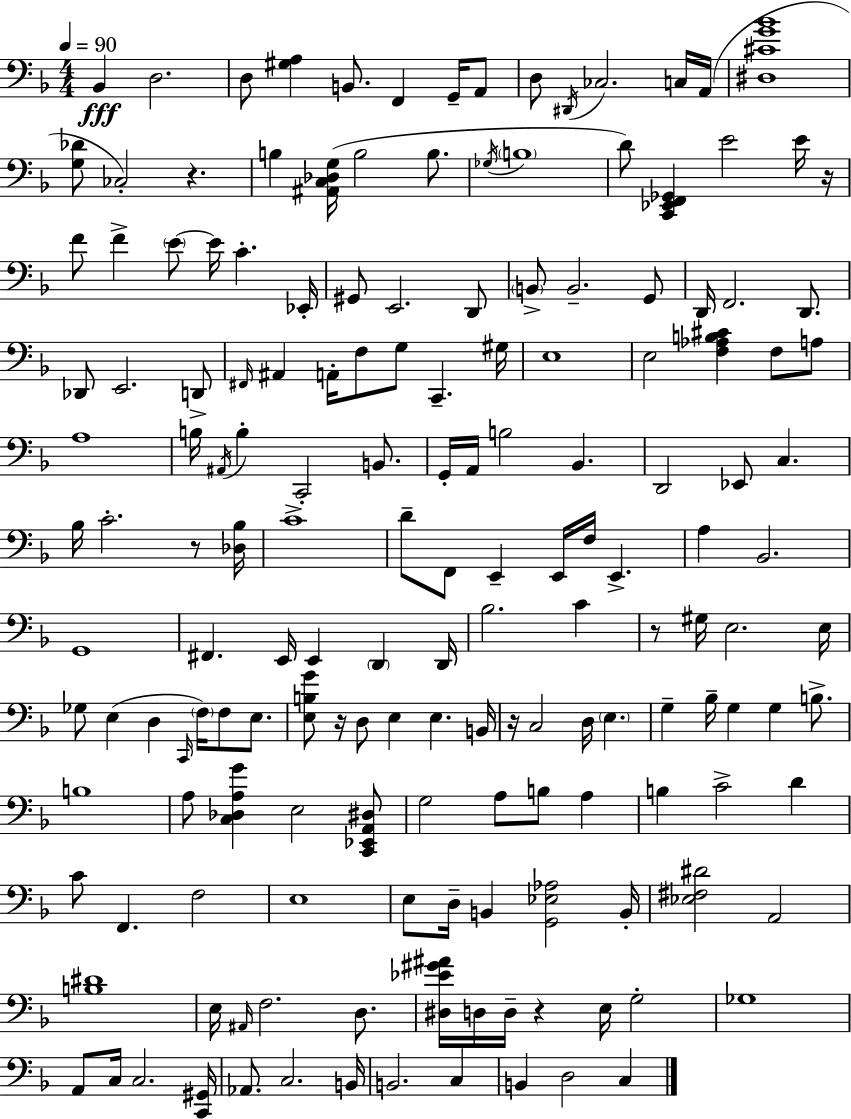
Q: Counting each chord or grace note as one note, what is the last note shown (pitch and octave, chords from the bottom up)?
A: C3